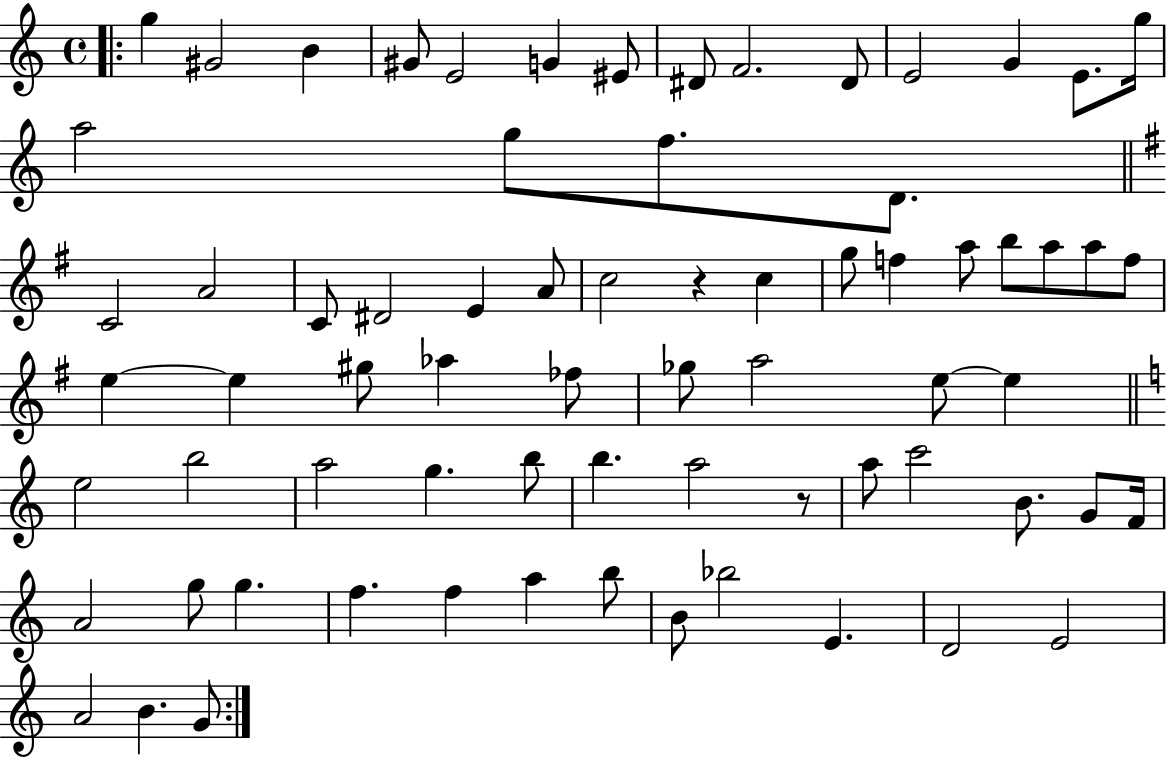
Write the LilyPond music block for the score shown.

{
  \clef treble
  \time 4/4
  \defaultTimeSignature
  \key c \major
  \repeat volta 2 { \bar ".|:" g''4 gis'2 b'4 | gis'8 e'2 g'4 eis'8 | dis'8 f'2. dis'8 | e'2 g'4 e'8. g''16 | \break a''2 g''8 f''8. d'8. | \bar "||" \break \key g \major c'2 a'2 | c'8 dis'2 e'4 a'8 | c''2 r4 c''4 | g''8 f''4 a''8 b''8 a''8 a''8 f''8 | \break e''4~ e''4 gis''8 aes''4 fes''8 | ges''8 a''2 e''8~ e''4 | \bar "||" \break \key c \major e''2 b''2 | a''2 g''4. b''8 | b''4. a''2 r8 | a''8 c'''2 b'8. g'8 f'16 | \break a'2 g''8 g''4. | f''4. f''4 a''4 b''8 | b'8 bes''2 e'4. | d'2 e'2 | \break a'2 b'4. g'8 | }
}